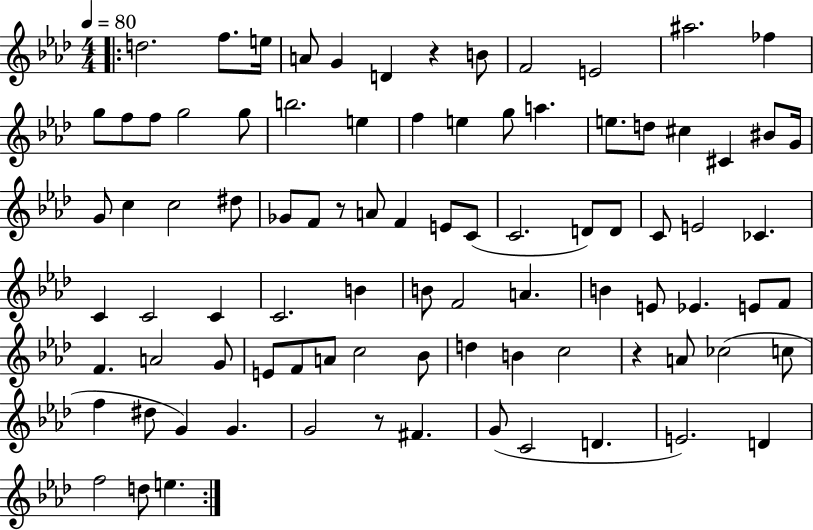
{
  \clef treble
  \numericTimeSignature
  \time 4/4
  \key aes \major
  \tempo 4 = 80
  \repeat volta 2 { \bar ".|:" d''2. f''8. e''16 | a'8 g'4 d'4 r4 b'8 | f'2 e'2 | ais''2. fes''4 | \break g''8 f''8 f''8 g''2 g''8 | b''2. e''4 | f''4 e''4 g''8 a''4. | e''8. d''8 cis''4 cis'4 bis'8 g'16 | \break g'8 c''4 c''2 dis''8 | ges'8 f'8 r8 a'8 f'4 e'8 c'8( | c'2. d'8) d'8 | c'8 e'2 ces'4. | \break c'4 c'2 c'4 | c'2. b'4 | b'8 f'2 a'4. | b'4 e'8 ees'4. e'8 f'8 | \break f'4. a'2 g'8 | e'8 f'8 a'8 c''2 bes'8 | d''4 b'4 c''2 | r4 a'8 ces''2( c''8 | \break f''4 dis''8 g'4) g'4. | g'2 r8 fis'4. | g'8( c'2 d'4. | e'2.) d'4 | \break f''2 d''8 e''4. | }
}